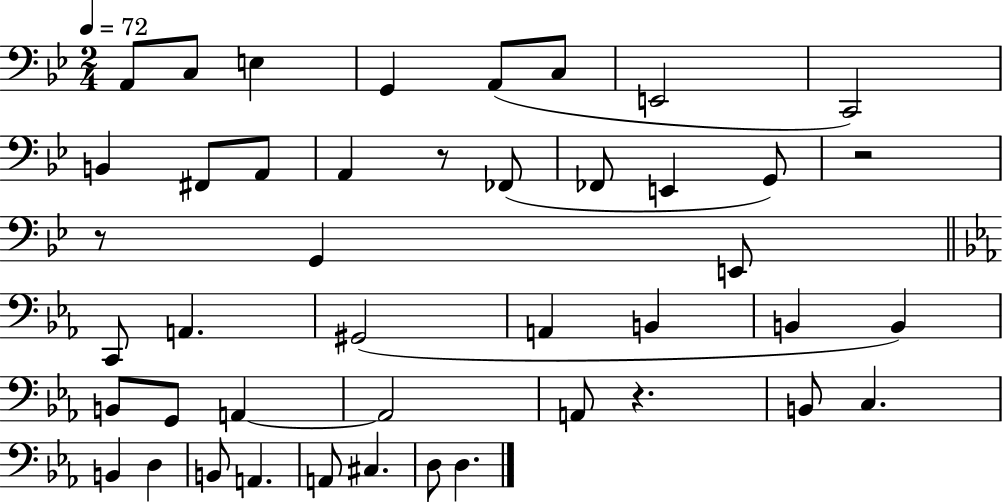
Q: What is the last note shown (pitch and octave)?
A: D3